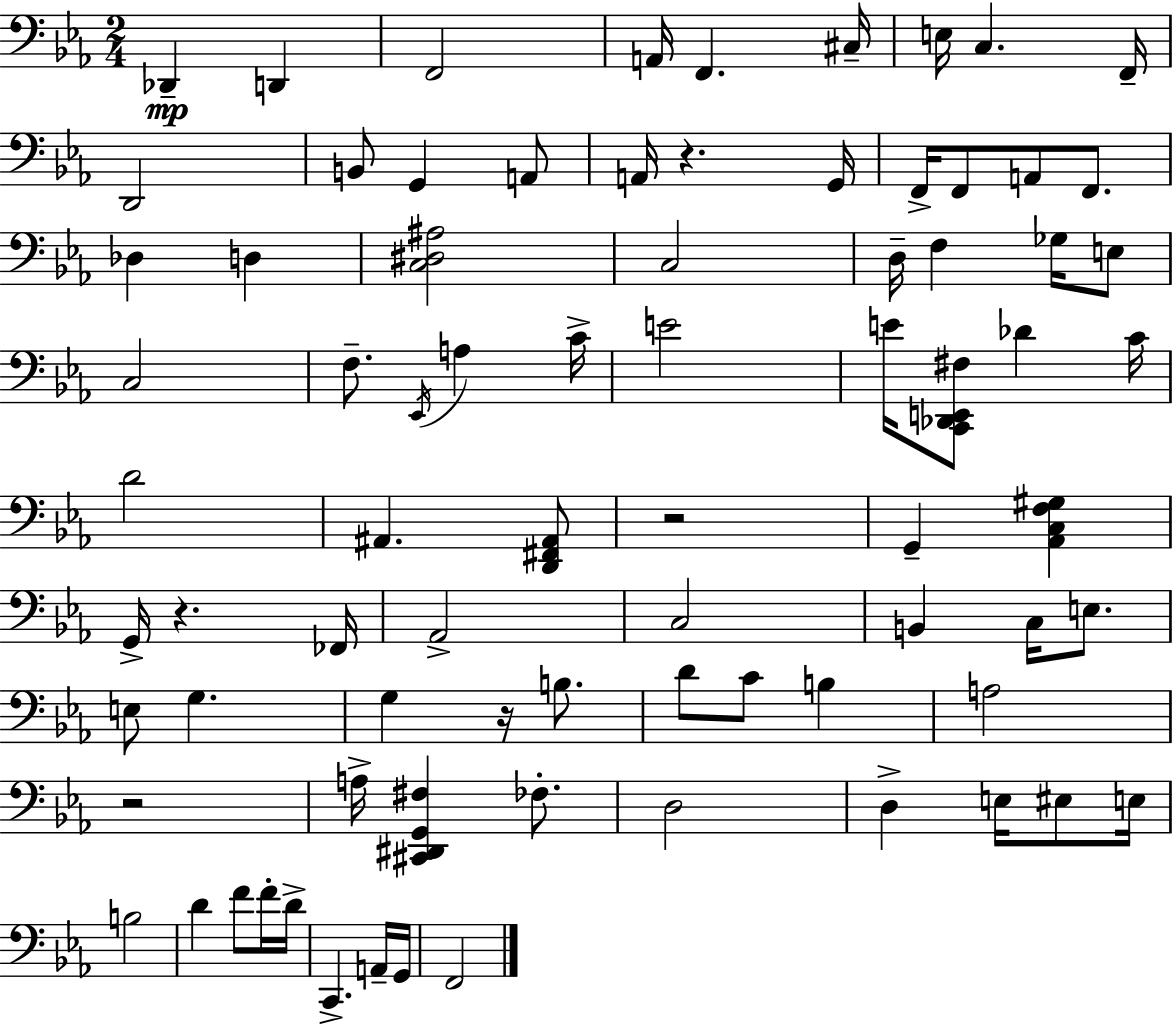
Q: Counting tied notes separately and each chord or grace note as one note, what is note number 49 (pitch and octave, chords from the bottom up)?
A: E3